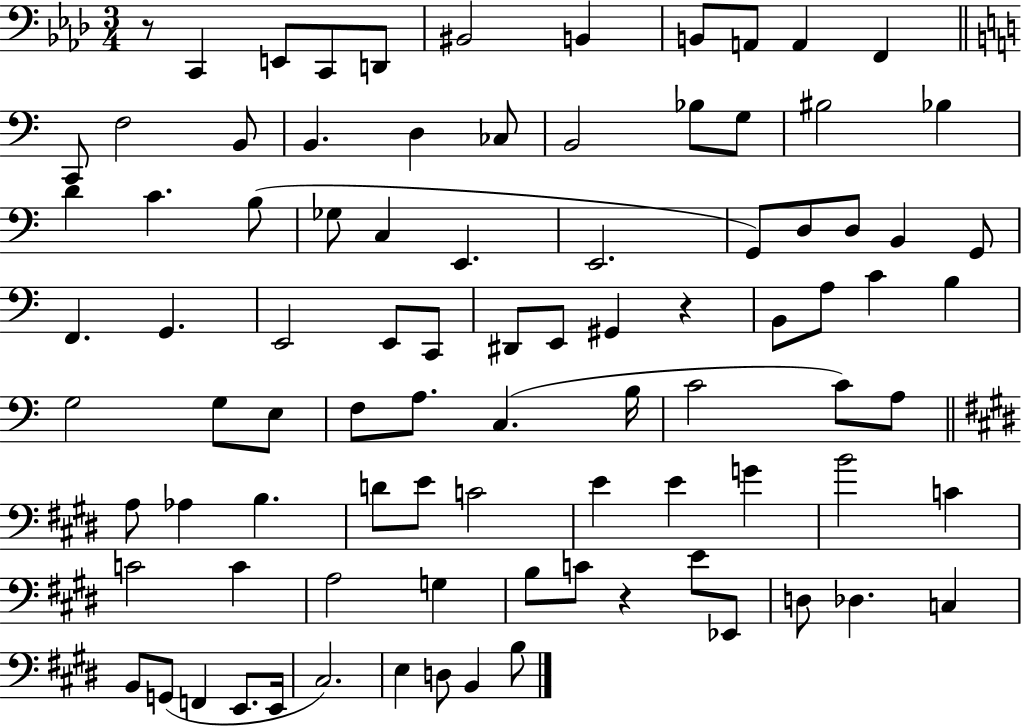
R/e C2/q E2/e C2/e D2/e B#2/h B2/q B2/e A2/e A2/q F2/q C2/e F3/h B2/e B2/q. D3/q Cb3/e B2/h Bb3/e G3/e B#3/h Bb3/q D4/q C4/q. B3/e Gb3/e C3/q E2/q. E2/h. G2/e D3/e D3/e B2/q G2/e F2/q. G2/q. E2/h E2/e C2/e D#2/e E2/e G#2/q R/q B2/e A3/e C4/q B3/q G3/h G3/e E3/e F3/e A3/e. C3/q. B3/s C4/h C4/e A3/e A3/e Ab3/q B3/q. D4/e E4/e C4/h E4/q E4/q G4/q B4/h C4/q C4/h C4/q A3/h G3/q B3/e C4/e R/q E4/e Eb2/e D3/e Db3/q. C3/q B2/e G2/e F2/q E2/e. E2/s C#3/h. E3/q D3/e B2/q B3/e